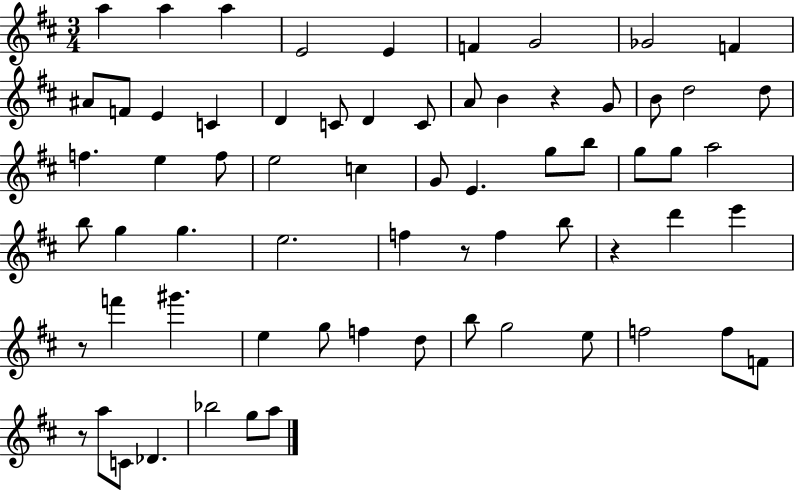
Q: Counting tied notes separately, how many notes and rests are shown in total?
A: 67